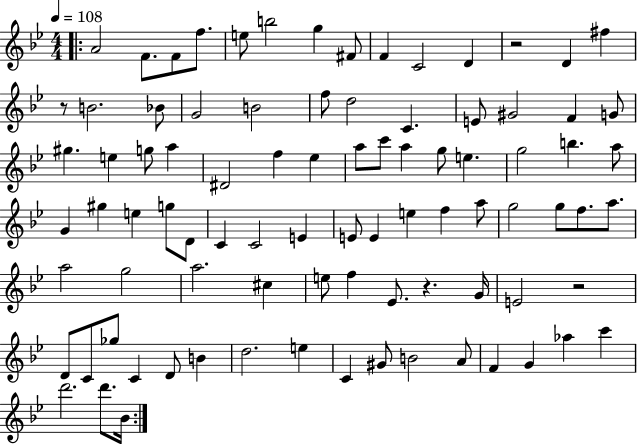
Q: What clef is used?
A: treble